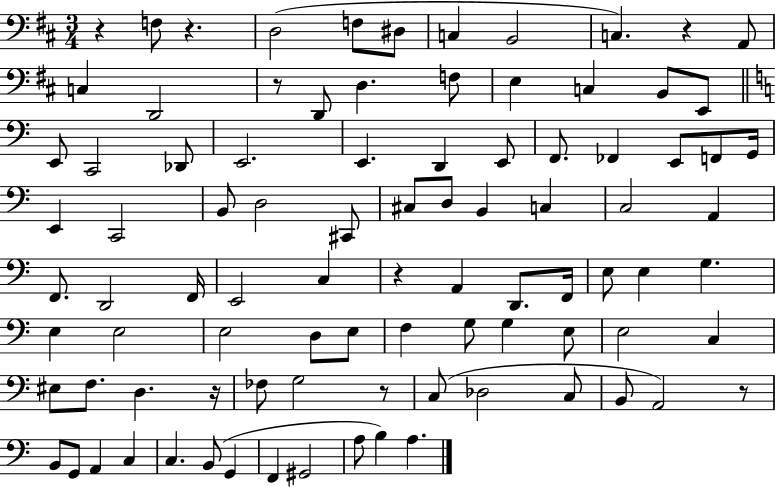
X:1
T:
M:3/4
L:1/8
K:D clef=bass
z2 =F, z3 | (D,4 =F, ^D, | =C,2 B,,4 | =C,3) z2 A,, |
=C,2 D,,4 | z D,, D,3 =F, | E,2 =C,2 B,, E,, ||
K:Am clef=bass
E,, C,,4 _D,, | E,,6 | E,,3 D,,2 E,, | F,,3/2 _F,,2 E,, =F,, G,,/2 |
E,,2 C,,4 | B,, D,4 ^C,, | ^C, D, B,,2 =C,2 | C,4 A,,2 |
F,,3/2 D,,4 F,,/2 | E,,4 C,2 | z2 A,,2 D,,3/2 F,,/2 | E, E,2 G,3 |
E,2 E,4 | E,4 D, E, | F,2 G, G,2 E, | E,4 C,2 |
^E, F,3/2 D,3 z/2 | _F, G,4 z | (C, _D,4 C, | B,, A,,4) z |
B,, G,, A,,2 C,2 | C,3 (B,, G,,2 | F,,2 ^G,,4 | A, B,2) A,3 |]